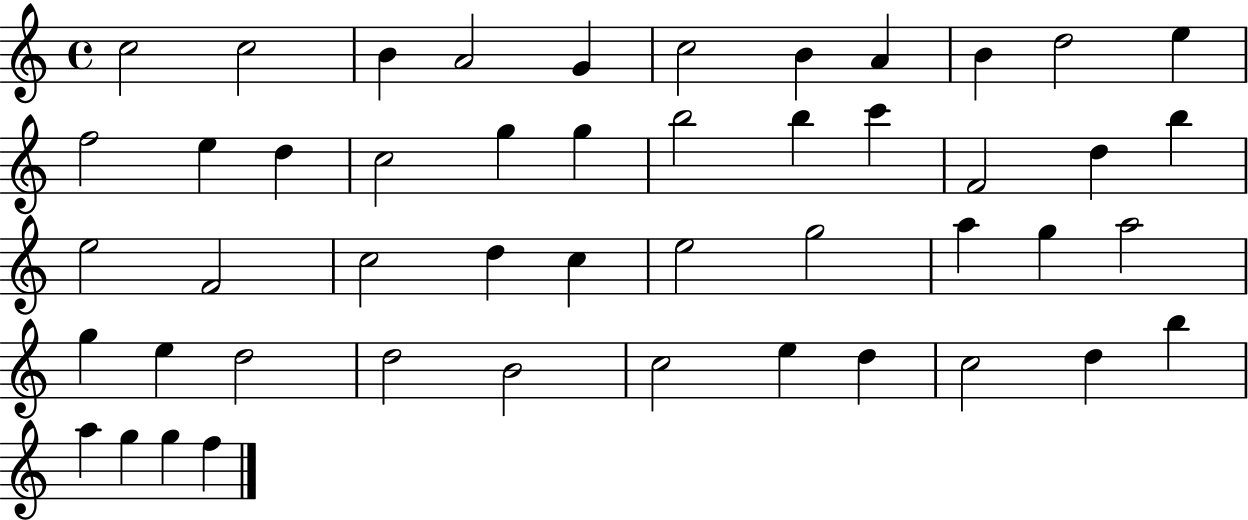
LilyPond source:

{
  \clef treble
  \time 4/4
  \defaultTimeSignature
  \key c \major
  c''2 c''2 | b'4 a'2 g'4 | c''2 b'4 a'4 | b'4 d''2 e''4 | \break f''2 e''4 d''4 | c''2 g''4 g''4 | b''2 b''4 c'''4 | f'2 d''4 b''4 | \break e''2 f'2 | c''2 d''4 c''4 | e''2 g''2 | a''4 g''4 a''2 | \break g''4 e''4 d''2 | d''2 b'2 | c''2 e''4 d''4 | c''2 d''4 b''4 | \break a''4 g''4 g''4 f''4 | \bar "|."
}